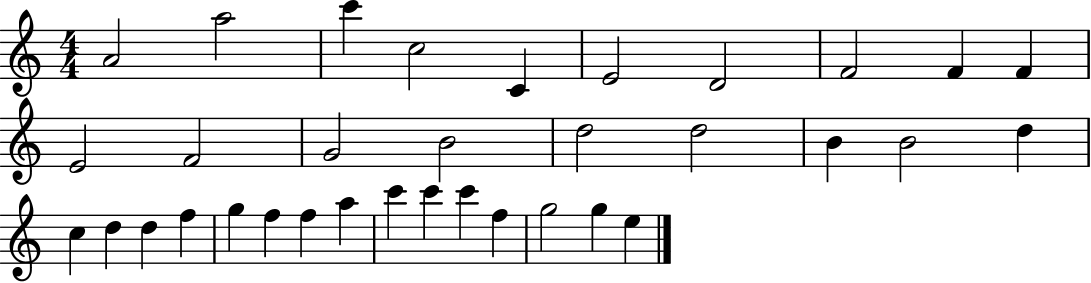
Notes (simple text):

A4/h A5/h C6/q C5/h C4/q E4/h D4/h F4/h F4/q F4/q E4/h F4/h G4/h B4/h D5/h D5/h B4/q B4/h D5/q C5/q D5/q D5/q F5/q G5/q F5/q F5/q A5/q C6/q C6/q C6/q F5/q G5/h G5/q E5/q